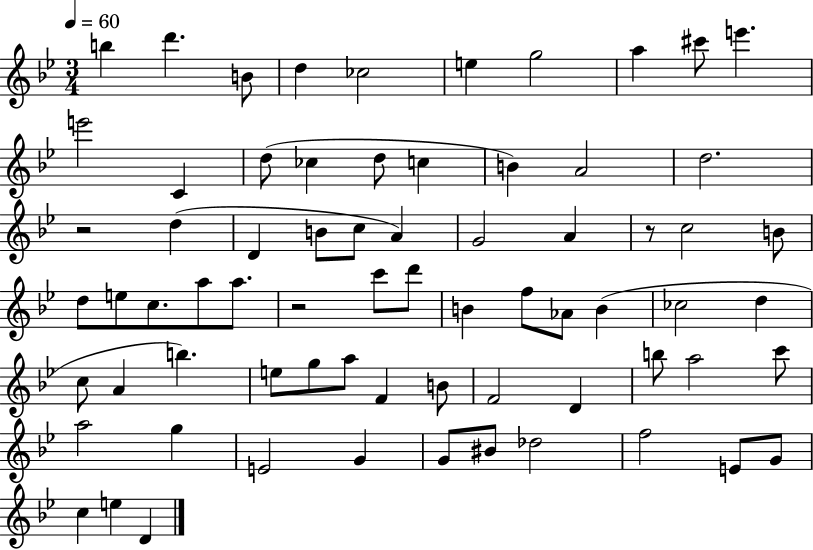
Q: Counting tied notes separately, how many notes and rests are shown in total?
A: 70